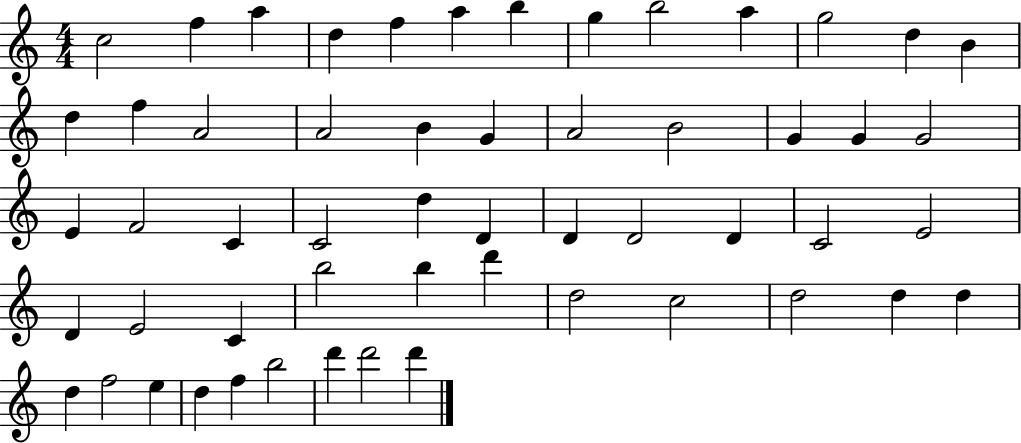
X:1
T:
M:4/4
L:1/8
K:C
c4 f2 a2 | d2 f2 a2 b2 | g2 b4 a2 | g4 d2 B2 |
d2 f2 A4 | A4 B2 G2 | A4 B4 | G2 G2 G4 |
E2 F4 C2 | C4 d2 D2 | D2 D4 D2 | C4 E4 |
D2 E4 C2 | b4 b2 d'2 | d4 c4 | d4 d2 d2 |
d2 f4 e2 | d2 f2 b4 | d'2 d'4 d'2 |]